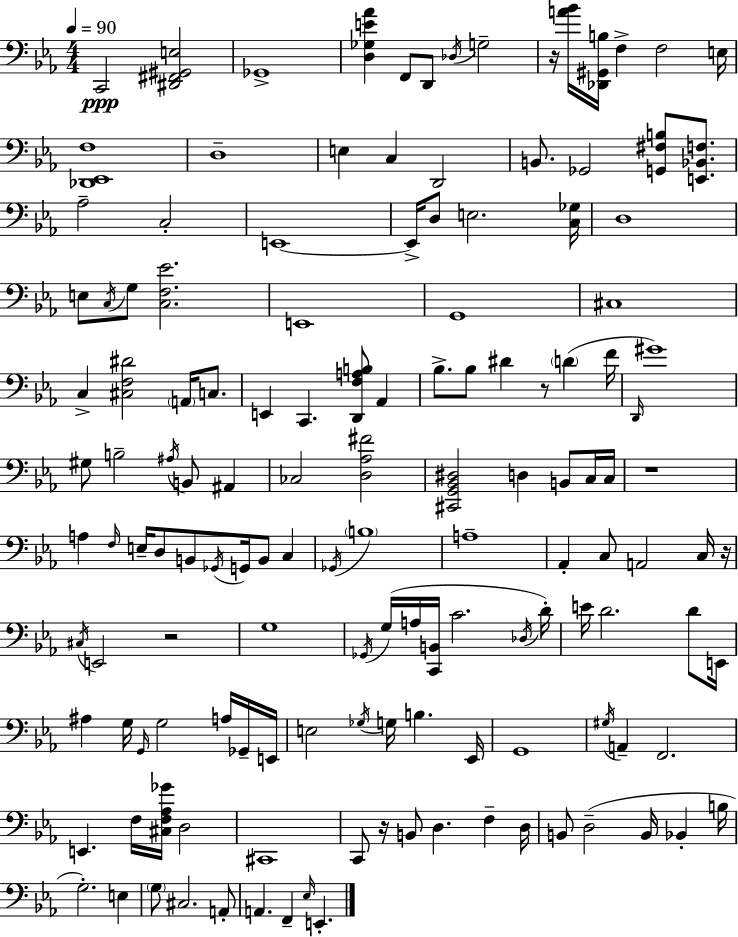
C2/h [D#2,F#2,G#2,E3]/h Gb2/w [D3,Gb3,E4,Ab4]/q F2/e D2/e {Db3/s} G3/h R/s [A4,Bb4]/s [Db2,G#2,B3]/s F3/q F3/h E3/s [Db2,Eb2,F3]/w D3/w E3/q C3/q D2/h B2/e. Gb2/h [G2,F#3,B3]/e [E2,Bb2,F3]/e. Ab3/h C3/h E2/w E2/s D3/e E3/h. [C3,Gb3]/s D3/w E3/e {C3/s} G3/e [C3,F3,Eb4]/h. E2/w G2/w C#3/w C3/q [C#3,F3,D#4]/h A2/s C3/e. E2/q C2/q. [D2,F3,A3,B3]/e Ab2/q Bb3/e. Bb3/e D#4/q R/e D4/q F4/s {D2/s} G#4/w G#3/e B3/h {A#3/s} B2/e A#2/q Cb3/h [D3,Ab3,F#4]/h [C#2,G2,Bb2,D#3]/h D3/q B2/e C3/s C3/s R/w A3/q {F3/s} E3/s D3/e B2/e {Gb2/s} G2/s B2/e C3/q {Gb2/s} B3/w A3/w Ab2/q C3/e A2/h C3/s R/s {C#3/s} E2/h R/h G3/w {Gb2/s} G3/s A3/s [C2,B2]/s C4/h. {Db3/s} D4/s E4/s D4/h. D4/e E2/s A#3/q G3/s {G2/s} G3/h A3/s Gb2/s E2/s E3/h {Gb3/s} G3/s B3/q. Eb2/s G2/w {G#3/s} A2/q F2/h. E2/q. F3/s [C#3,F3,Ab3,Gb4]/s D3/h C#2/w C2/e R/s B2/e D3/q. F3/q D3/s B2/e D3/h B2/s Bb2/q B3/s G3/h. E3/q G3/e C#3/h. A2/e A2/q. F2/q {Eb3/s} E2/q.